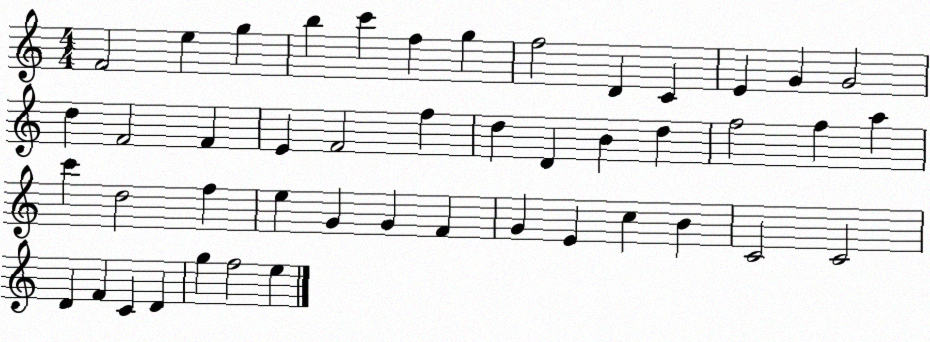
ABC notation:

X:1
T:
M:4/4
L:1/8
K:C
F4 e2 g2 | b2 c'2 f2 g2 | f4 D2 C2 | E2 G2 G4 |
d2 F4 F2 | E2 F4 f2 | d2 D2 B2 d2 | f4 f2 a2 |
c'2 d4 f2 | e2 G2 G2 F2 | G2 E2 c2 B2 | C4 C4 |
D2 F2 C2 D2 | g2 f4 e2 |]